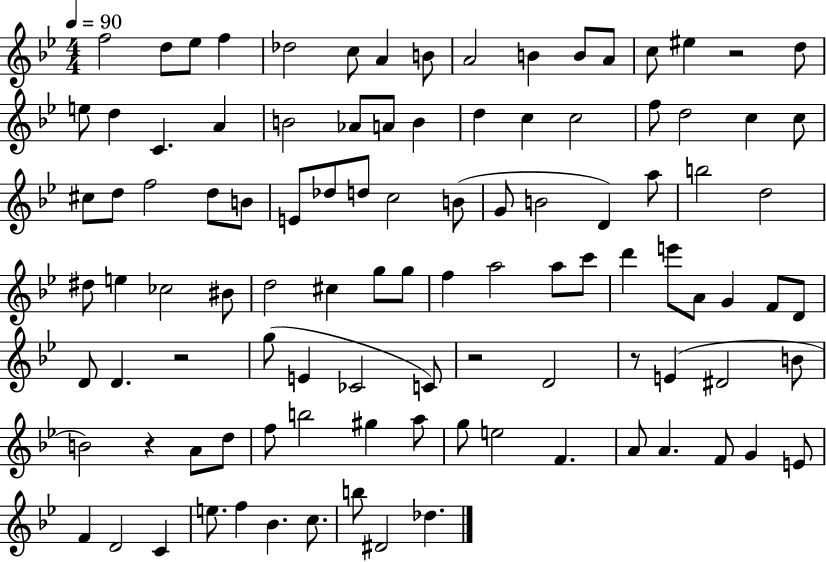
F5/h D5/e Eb5/e F5/q Db5/h C5/e A4/q B4/e A4/h B4/q B4/e A4/e C5/e E#5/q R/h D5/e E5/e D5/q C4/q. A4/q B4/h Ab4/e A4/e B4/q D5/q C5/q C5/h F5/e D5/h C5/q C5/e C#5/e D5/e F5/h D5/e B4/e E4/e Db5/e D5/e C5/h B4/e G4/e B4/h D4/q A5/e B5/h D5/h D#5/e E5/q Cb5/h B#4/e D5/h C#5/q G5/e G5/e F5/q A5/h A5/e C6/e D6/q E6/e A4/e G4/q F4/e D4/e D4/e D4/q. R/h G5/e E4/q Cb4/h C4/e R/h D4/h R/e E4/q D#4/h B4/e B4/h R/q A4/e D5/e F5/e B5/h G#5/q A5/e G5/e E5/h F4/q. A4/e A4/q. F4/e G4/q E4/e F4/q D4/h C4/q E5/e. F5/q Bb4/q. C5/e. B5/e D#4/h Db5/q.